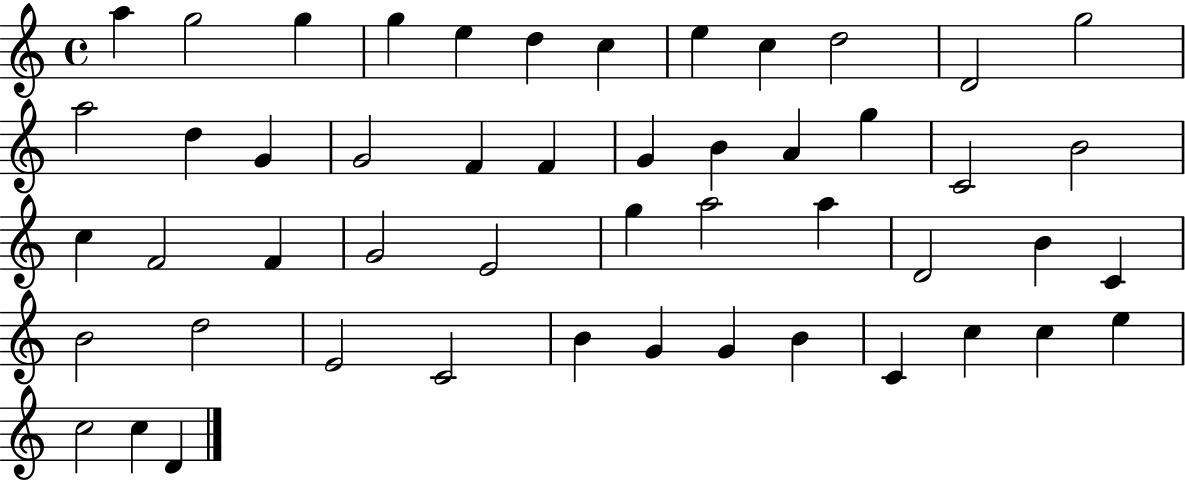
X:1
T:
M:C
L:1/8
K:C
a2 g4 g2 | g2 e2 d2 c2 | e2 c2 d4 | D4 g4 |
a4 d2 G2 | G4 F2 F2 | G2 B2 A2 g2 | C4 B4 |
c2 F4 F2 | G4 E4 | g2 a4 a2 | D4 B2 C2 |
B4 d4 | E4 C4 | B2 G2 G2 B2 | C2 c2 c2 e2 |
c4 c2 D2 |]